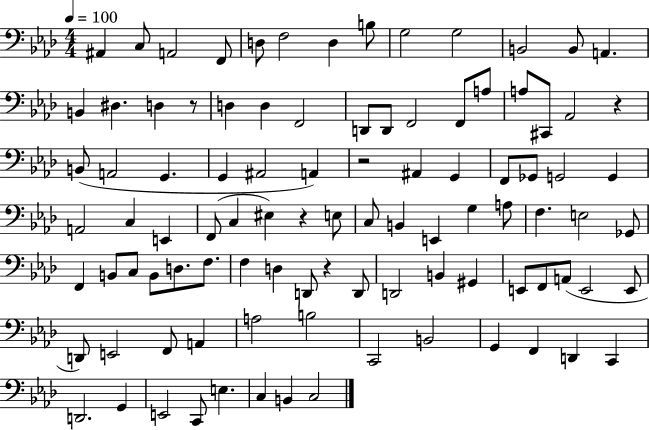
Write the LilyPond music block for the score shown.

{
  \clef bass
  \numericTimeSignature
  \time 4/4
  \key aes \major
  \tempo 4 = 100
  ais,4 c8 a,2 f,8 | d8 f2 d4 b8 | g2 g2 | b,2 b,8 a,4. | \break b,4 dis4. d4 r8 | d4 d4 f,2 | d,8 d,8 f,2 f,8 a8 | a8 cis,8 aes,2 r4 | \break b,8( a,2 g,4. | g,4 ais,2 a,4) | r2 ais,4 g,4 | f,8 ges,8 g,2 g,4 | \break a,2 c4 e,4 | f,8( c4 eis4) r4 e8 | c8 b,4 e,4 g4 a8 | f4. e2 ges,8 | \break f,4 b,8 c8 b,8 d8. f8. | f4 d4 d,8 r4 d,8 | d,2 b,4 gis,4 | e,8 f,8 a,8( e,2 e,8 | \break d,8) e,2 f,8 a,4 | a2 b2 | c,2 b,2 | g,4 f,4 d,4 c,4 | \break d,2. g,4 | e,2 c,8 e4. | c4 b,4 c2 | \bar "|."
}